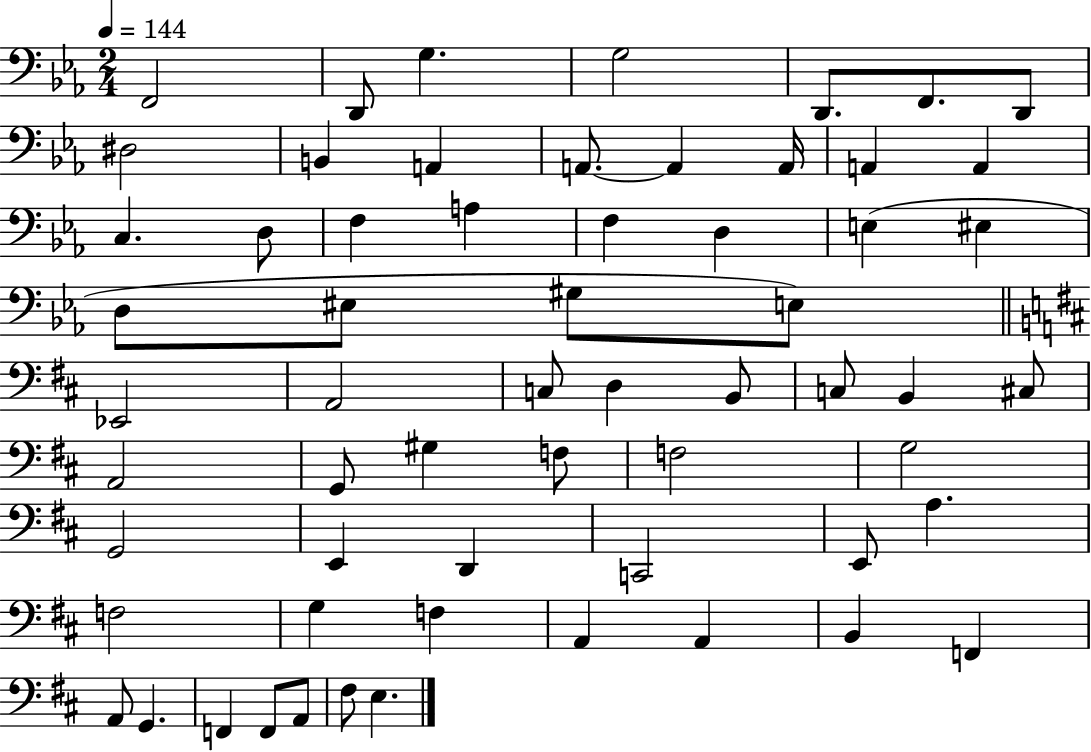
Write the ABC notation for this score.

X:1
T:
M:2/4
L:1/8
Q:1/4=144
K:Eb clef=bass
F,,4 | D,, G,3 | G,4 | D,,3/2 F,,3/2 D,, |
^D,4 | =B,,2 =A,,2 | =A,,3/2- =A,,2 =A,,/2 | =A,,2 =A,,2 |
C,3 D, | F,2 =A,2 | F,2 D,2 | (=E,2 ^E,2 |
D, ^E, ^G, =E,) ||
K:D clef=bass
_E,,4 | A,,4 | =C, D,2 B,, | =C, B,,2 ^C, |
A,,4 | G,, ^G,2 =F, | =F,4 | G,4 |
G,,4 | E,,2 D,,2 | =C,,4 | E,, A,3 |
=F,4 | G,2 =F,2 | A,,2 A,,2 | B,,2 =F,,2 |
A,, G,,3 | =F,,2 =F,, A,, | F, E,3 |]